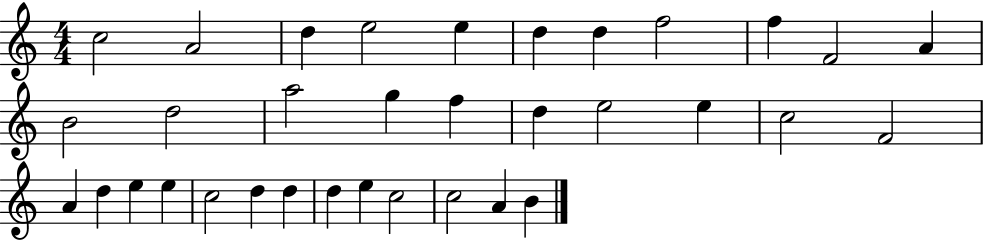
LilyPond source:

{
  \clef treble
  \numericTimeSignature
  \time 4/4
  \key c \major
  c''2 a'2 | d''4 e''2 e''4 | d''4 d''4 f''2 | f''4 f'2 a'4 | \break b'2 d''2 | a''2 g''4 f''4 | d''4 e''2 e''4 | c''2 f'2 | \break a'4 d''4 e''4 e''4 | c''2 d''4 d''4 | d''4 e''4 c''2 | c''2 a'4 b'4 | \break \bar "|."
}